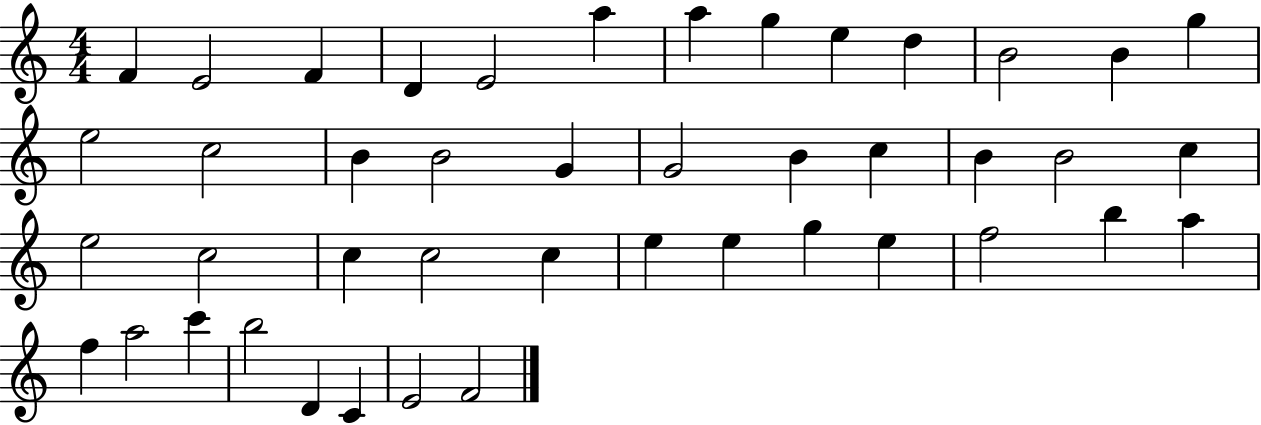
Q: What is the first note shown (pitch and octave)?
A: F4